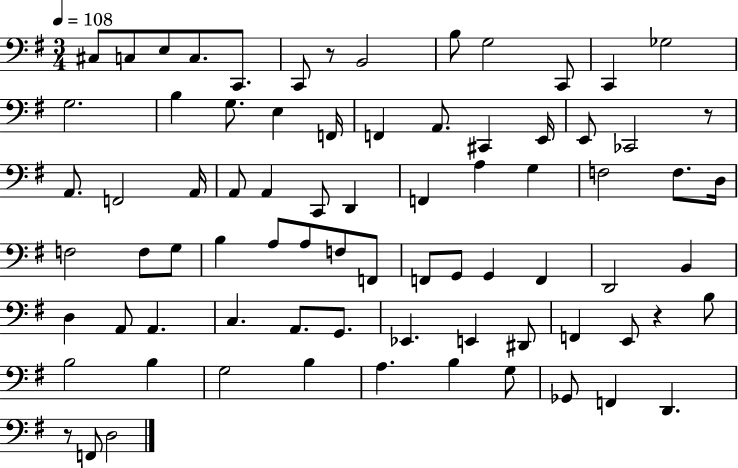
{
  \clef bass
  \numericTimeSignature
  \time 3/4
  \key g \major
  \tempo 4 = 108
  cis8 c8 e8 c8. c,8. | c,8 r8 b,2 | b8 g2 c,8 | c,4 ges2 | \break g2. | b4 g8. e4 f,16 | f,4 a,8. cis,4 e,16 | e,8 ces,2 r8 | \break a,8. f,2 a,16 | a,8 a,4 c,8 d,4 | f,4 a4 g4 | f2 f8. d16 | \break f2 f8 g8 | b4 a8 a8 f8 f,8 | f,8 g,8 g,4 f,4 | d,2 b,4 | \break d4 a,8 a,4. | c4. a,8. g,8. | ees,4. e,4 dis,8 | f,4 e,8 r4 b8 | \break b2 b4 | g2 b4 | a4. b4 g8 | ges,8 f,4 d,4. | \break r8 f,8 d2 | \bar "|."
}